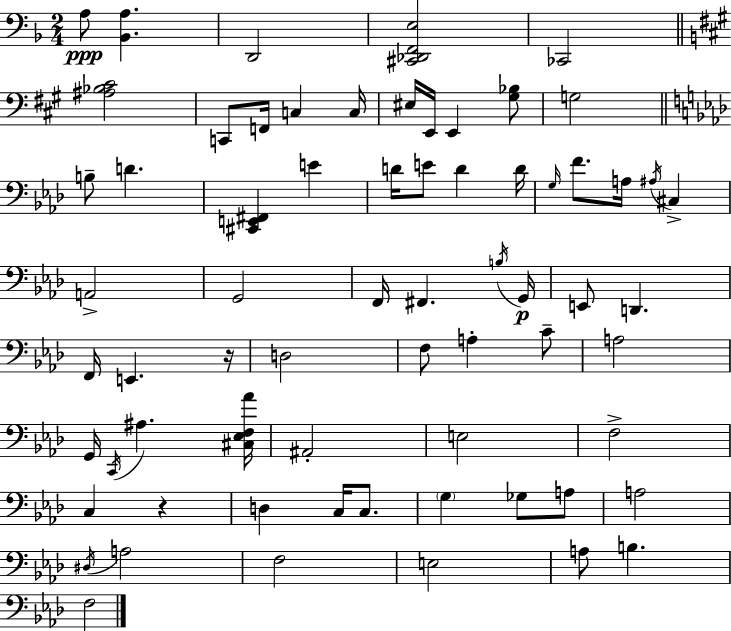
{
  \clef bass
  \numericTimeSignature
  \time 2/4
  \key f \major
  a8\ppp <bes, a>4. | d,2 | <cis, des, f, e>2 | ces,2 | \break \bar "||" \break \key a \major <ais bes cis'>2 | c,8 f,16 c4 c16 | eis16 e,16 e,4 <gis bes>8 | g2 | \break \bar "||" \break \key f \minor b8-- d'4. | <cis, e, fis,>4 e'4 | d'16 e'8 d'4 d'16 | \grace { g16 } f'8. a16 \acciaccatura { ais16 } cis4-> | \break a,2-> | g,2 | f,16 fis,4. \acciaccatura { b16 } g,16\p | e,8 d,4. | \break f,16 e,4. r16 | d2 | f8 a4-. c'8-- | a2 | \break g,16 \acciaccatura { c,16 } ais4. <cis ees f aes'>16 | ais,2-. | e2 | f2-> | \break c4 r4 | d4 c16 c8. | \parenthesize g4 ges8 a8 | a2 | \break \acciaccatura { dis16 } a2 | f2 | e2 | a8 b4. | \break f2 | \bar "|."
}